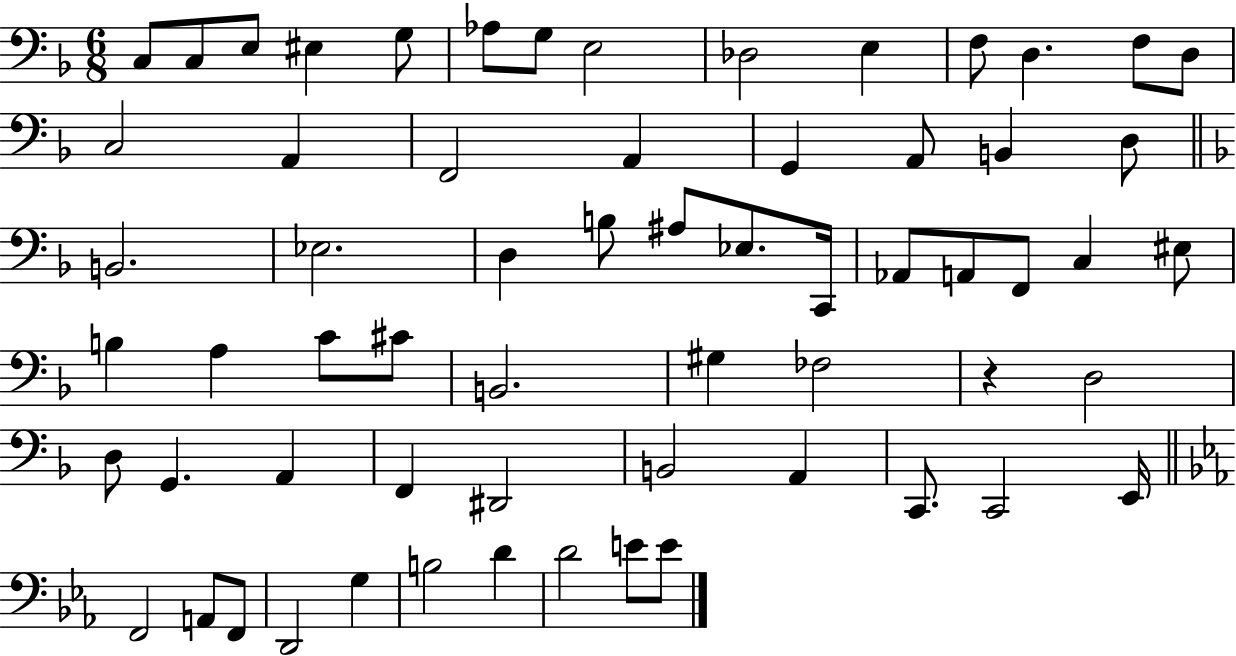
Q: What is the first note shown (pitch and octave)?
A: C3